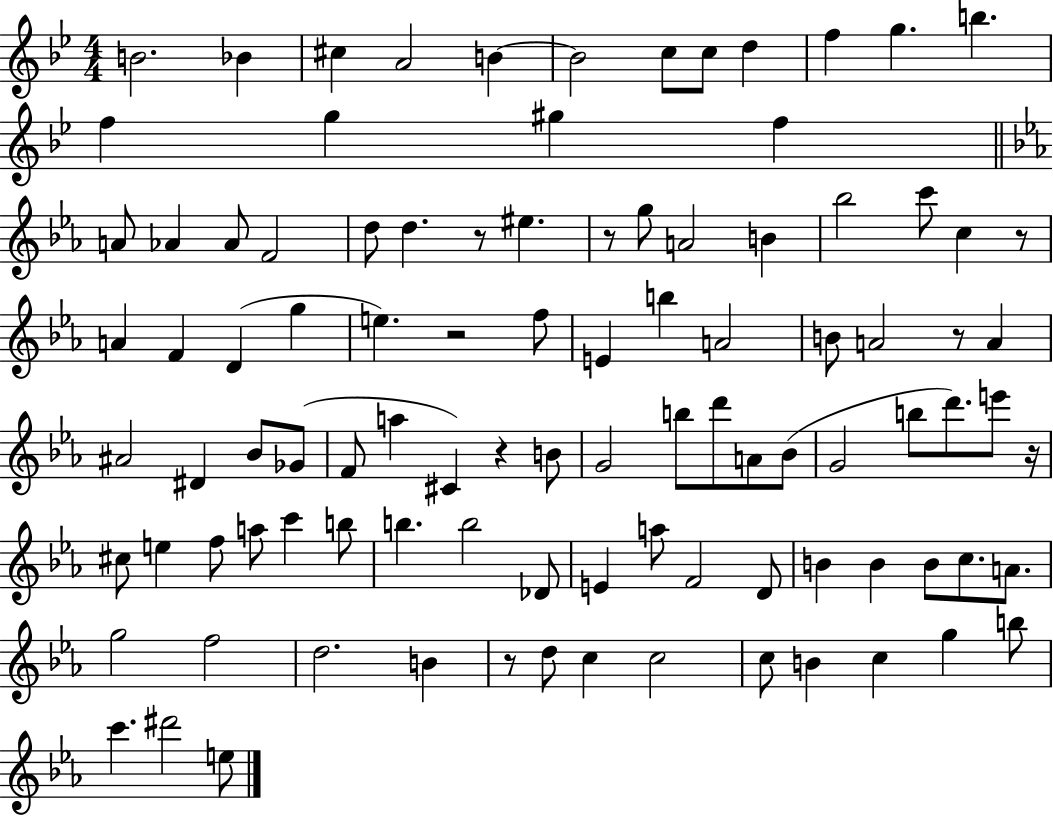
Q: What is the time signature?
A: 4/4